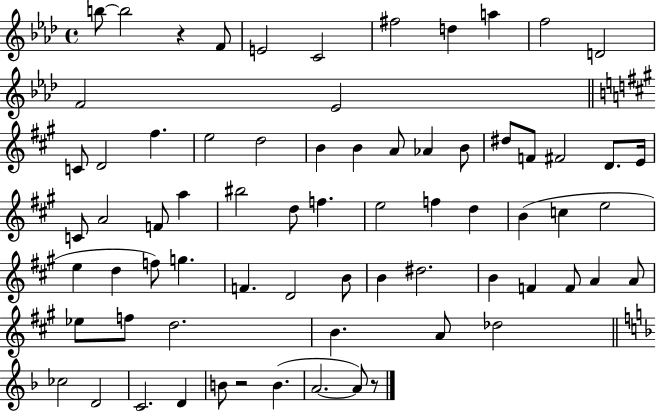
B5/e B5/h R/q F4/e E4/h C4/h F#5/h D5/q A5/q F5/h D4/h F4/h Eb4/h C4/e D4/h F#5/q. E5/h D5/h B4/q B4/q A4/e Ab4/q B4/e D#5/e F4/e F#4/h D4/e. E4/s C4/e A4/h F4/e A5/q B#5/h D5/e F5/q. E5/h F5/q D5/q B4/q C5/q E5/h E5/q D5/q F5/e G5/q. F4/q. D4/h B4/e B4/q D#5/h. B4/q F4/q F4/e A4/q A4/e Eb5/e F5/e D5/h. B4/q. A4/e Db5/h Cb5/h D4/h C4/h. D4/q B4/e R/h B4/q. A4/h. A4/e R/e